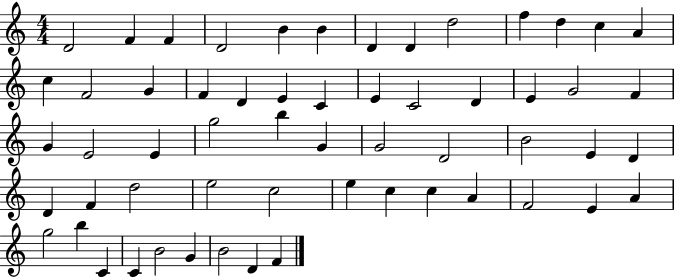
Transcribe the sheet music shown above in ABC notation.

X:1
T:
M:4/4
L:1/8
K:C
D4 F2 F2 | D4 B2 B2 | D2 D2 d4 | f2 d2 c2 A2 |
c2 F4 G2 | F2 D2 E2 C2 | E2 C4 D2 | E2 G4 F2 |
G2 E4 E2 | g4 b2 G2 | G4 D4 | B4 E2 D2 |
D2 F2 d4 | e4 c4 | e2 c2 c2 A2 | F4 E2 A2 |
g4 b2 C2 | C2 B4 G2 | B4 D2 F2 |]